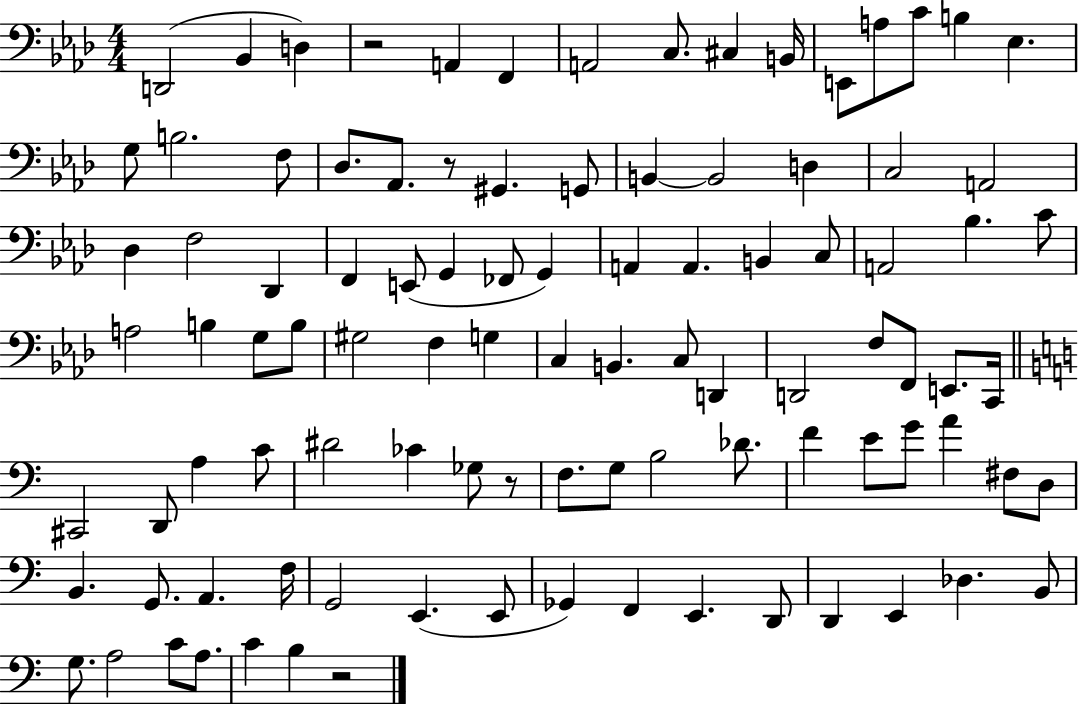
{
  \clef bass
  \numericTimeSignature
  \time 4/4
  \key aes \major
  d,2( bes,4 d4) | r2 a,4 f,4 | a,2 c8. cis4 b,16 | e,8 a8 c'8 b4 ees4. | \break g8 b2. f8 | des8. aes,8. r8 gis,4. g,8 | b,4~ b,2 d4 | c2 a,2 | \break des4 f2 des,4 | f,4 e,8( g,4 fes,8 g,4) | a,4 a,4. b,4 c8 | a,2 bes4. c'8 | \break a2 b4 g8 b8 | gis2 f4 g4 | c4 b,4. c8 d,4 | d,2 f8 f,8 e,8. c,16 | \break \bar "||" \break \key a \minor cis,2 d,8 a4 c'8 | dis'2 ces'4 ges8 r8 | f8. g8 b2 des'8. | f'4 e'8 g'8 a'4 fis8 d8 | \break b,4. g,8. a,4. f16 | g,2 e,4.( e,8 | ges,4) f,4 e,4. d,8 | d,4 e,4 des4. b,8 | \break g8. a2 c'8 a8. | c'4 b4 r2 | \bar "|."
}